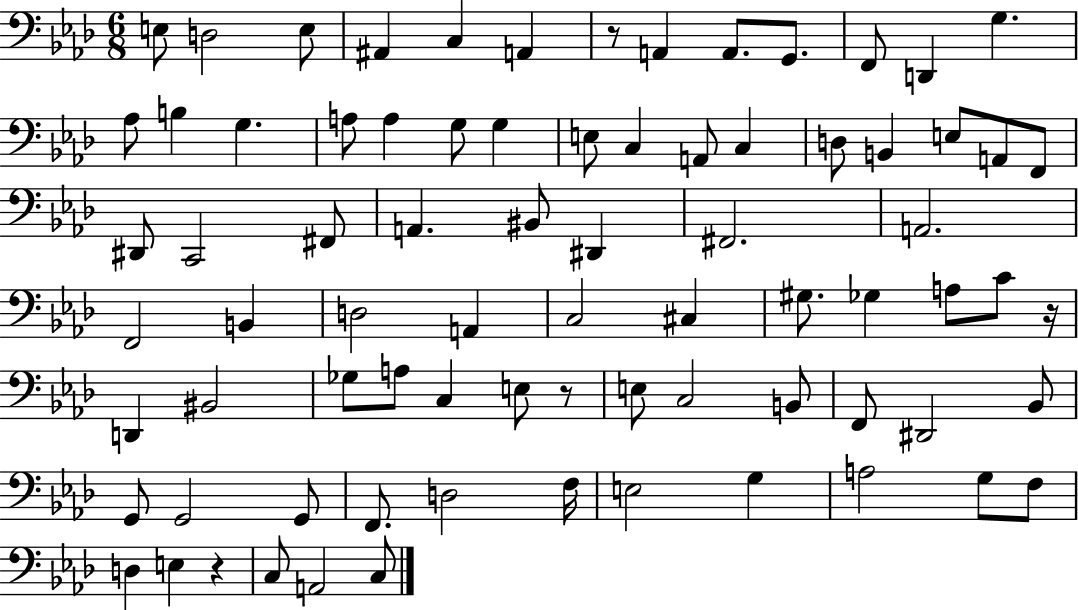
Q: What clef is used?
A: bass